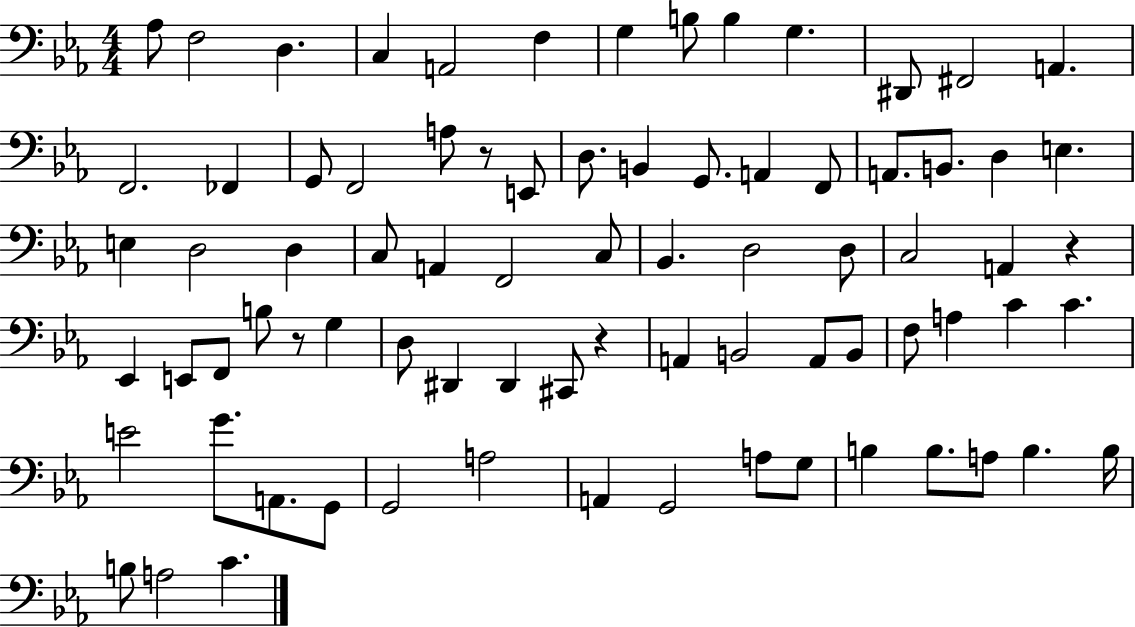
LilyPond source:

{
  \clef bass
  \numericTimeSignature
  \time 4/4
  \key ees \major
  aes8 f2 d4. | c4 a,2 f4 | g4 b8 b4 g4. | dis,8 fis,2 a,4. | \break f,2. fes,4 | g,8 f,2 a8 r8 e,8 | d8. b,4 g,8. a,4 f,8 | a,8. b,8. d4 e4. | \break e4 d2 d4 | c8 a,4 f,2 c8 | bes,4. d2 d8 | c2 a,4 r4 | \break ees,4 e,8 f,8 b8 r8 g4 | d8 dis,4 dis,4 cis,8 r4 | a,4 b,2 a,8 b,8 | f8 a4 c'4 c'4. | \break e'2 g'8. a,8. g,8 | g,2 a2 | a,4 g,2 a8 g8 | b4 b8. a8 b4. b16 | \break b8 a2 c'4. | \bar "|."
}